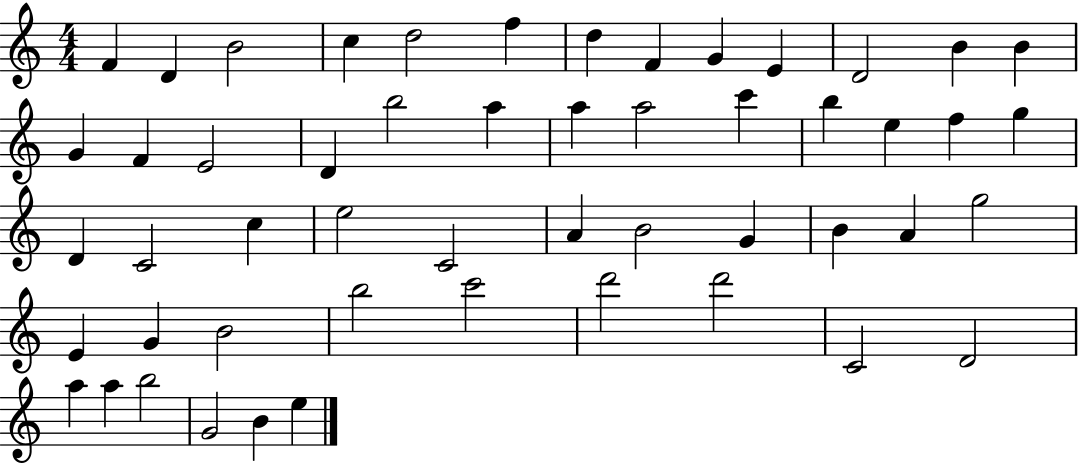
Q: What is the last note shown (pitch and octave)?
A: E5